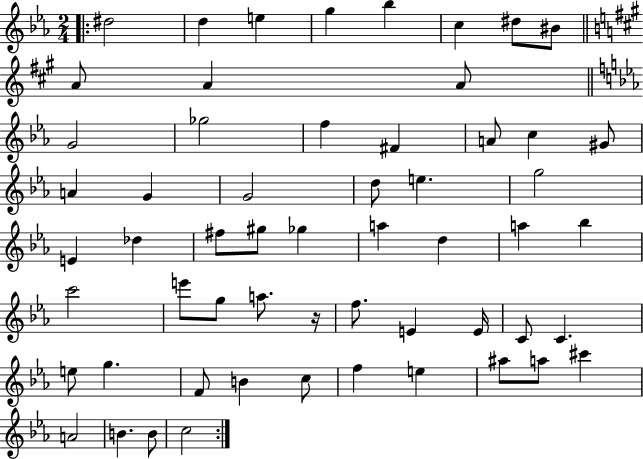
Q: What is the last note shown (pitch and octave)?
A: C5